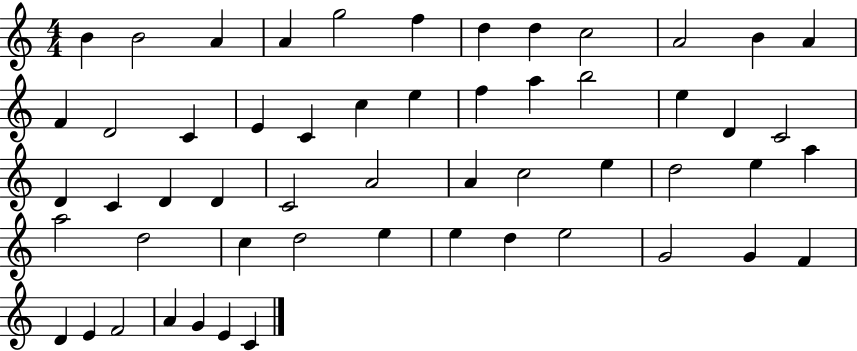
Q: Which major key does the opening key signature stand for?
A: C major